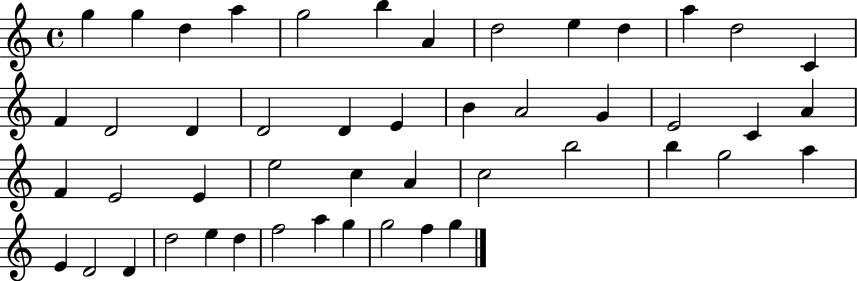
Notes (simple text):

G5/q G5/q D5/q A5/q G5/h B5/q A4/q D5/h E5/q D5/q A5/q D5/h C4/q F4/q D4/h D4/q D4/h D4/q E4/q B4/q A4/h G4/q E4/h C4/q A4/q F4/q E4/h E4/q E5/h C5/q A4/q C5/h B5/h B5/q G5/h A5/q E4/q D4/h D4/q D5/h E5/q D5/q F5/h A5/q G5/q G5/h F5/q G5/q